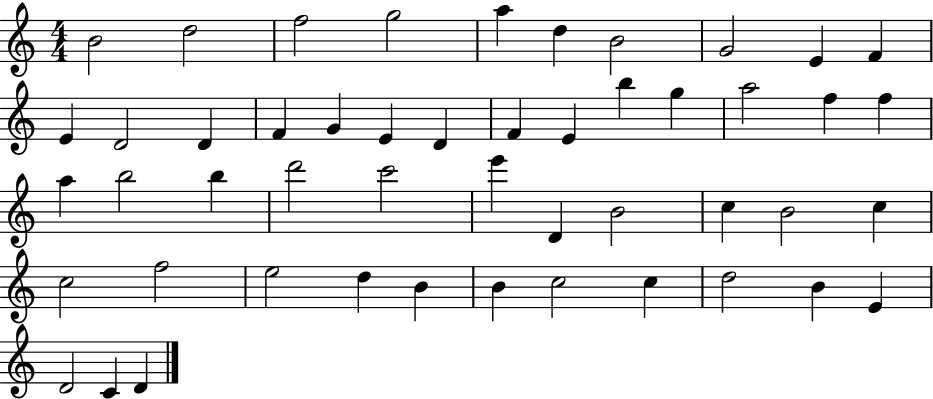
{
  \clef treble
  \numericTimeSignature
  \time 4/4
  \key c \major
  b'2 d''2 | f''2 g''2 | a''4 d''4 b'2 | g'2 e'4 f'4 | \break e'4 d'2 d'4 | f'4 g'4 e'4 d'4 | f'4 e'4 b''4 g''4 | a''2 f''4 f''4 | \break a''4 b''2 b''4 | d'''2 c'''2 | e'''4 d'4 b'2 | c''4 b'2 c''4 | \break c''2 f''2 | e''2 d''4 b'4 | b'4 c''2 c''4 | d''2 b'4 e'4 | \break d'2 c'4 d'4 | \bar "|."
}